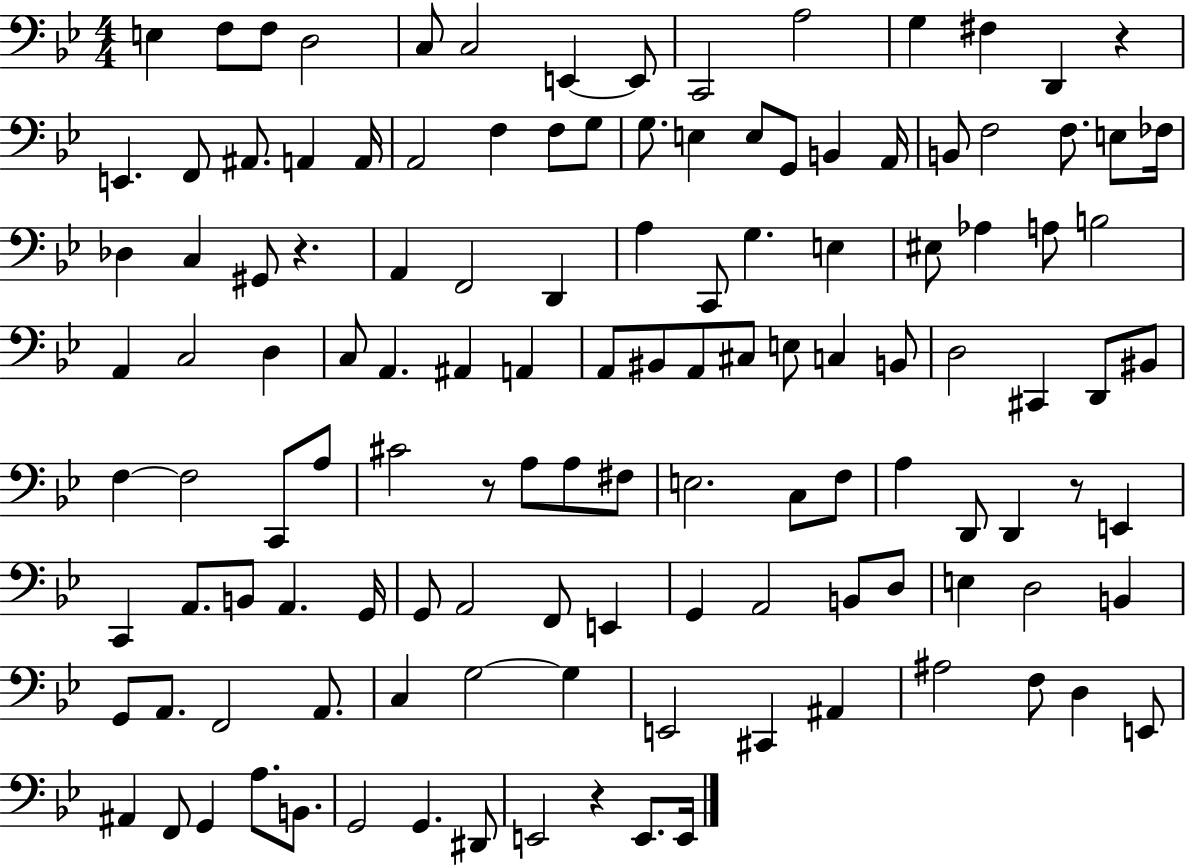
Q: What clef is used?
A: bass